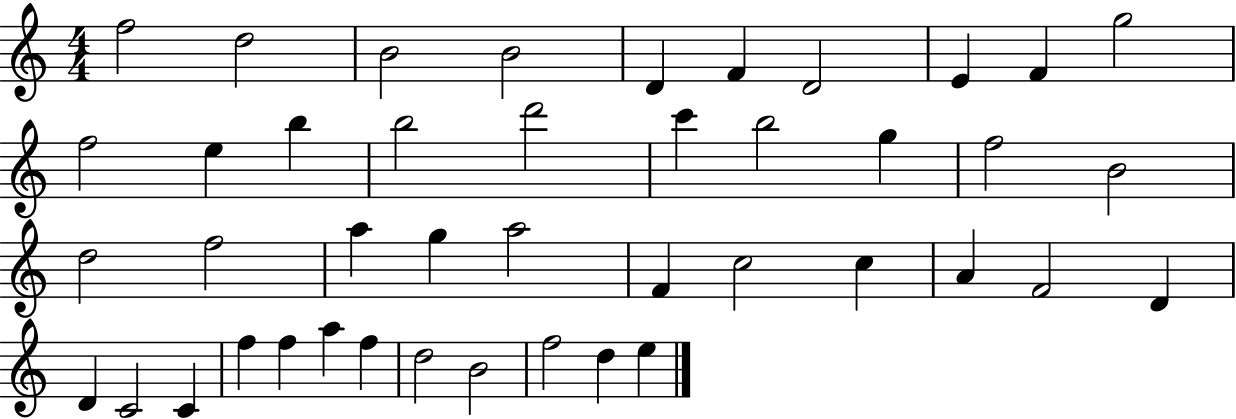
{
  \clef treble
  \numericTimeSignature
  \time 4/4
  \key c \major
  f''2 d''2 | b'2 b'2 | d'4 f'4 d'2 | e'4 f'4 g''2 | \break f''2 e''4 b''4 | b''2 d'''2 | c'''4 b''2 g''4 | f''2 b'2 | \break d''2 f''2 | a''4 g''4 a''2 | f'4 c''2 c''4 | a'4 f'2 d'4 | \break d'4 c'2 c'4 | f''4 f''4 a''4 f''4 | d''2 b'2 | f''2 d''4 e''4 | \break \bar "|."
}